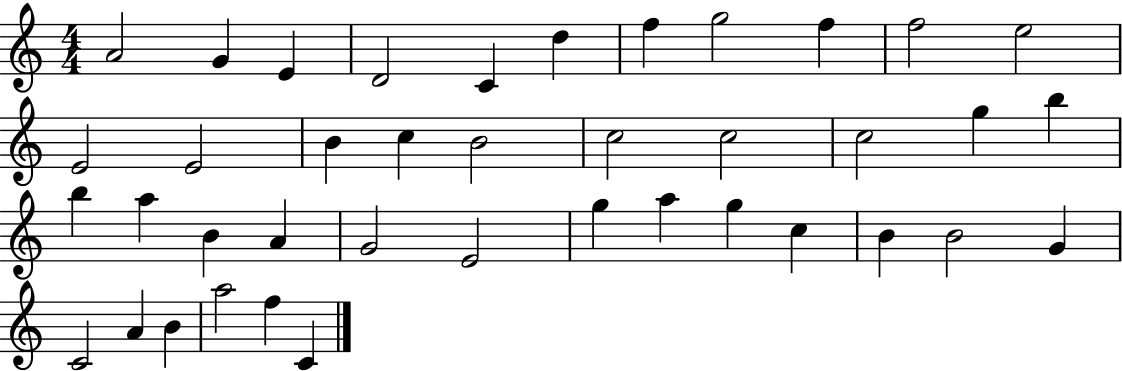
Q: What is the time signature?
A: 4/4